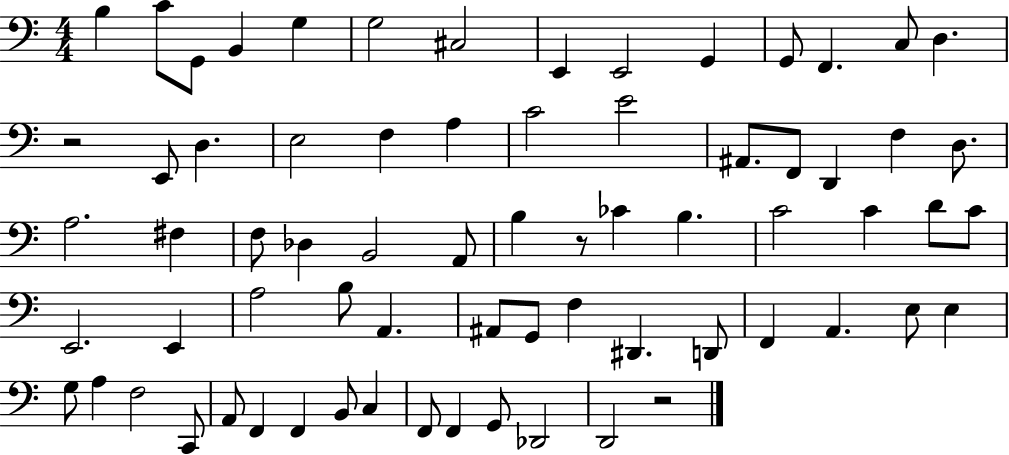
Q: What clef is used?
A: bass